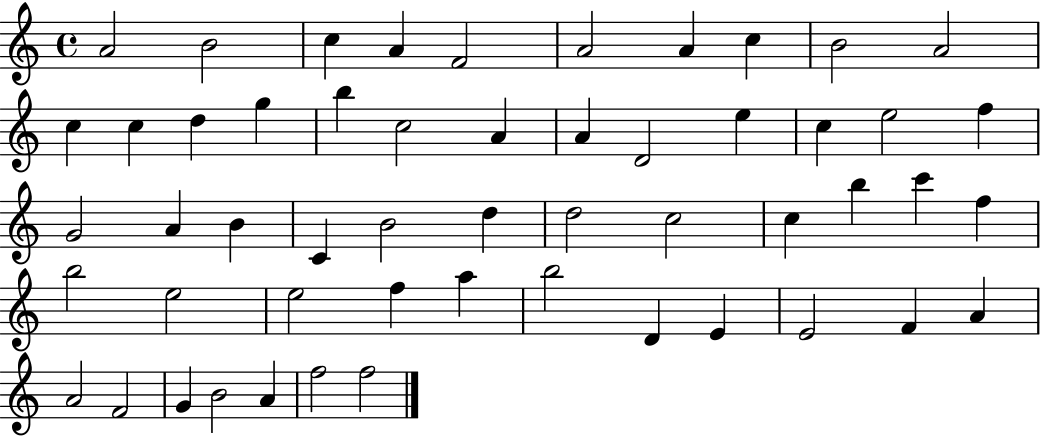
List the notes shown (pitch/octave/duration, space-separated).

A4/h B4/h C5/q A4/q F4/h A4/h A4/q C5/q B4/h A4/h C5/q C5/q D5/q G5/q B5/q C5/h A4/q A4/q D4/h E5/q C5/q E5/h F5/q G4/h A4/q B4/q C4/q B4/h D5/q D5/h C5/h C5/q B5/q C6/q F5/q B5/h E5/h E5/h F5/q A5/q B5/h D4/q E4/q E4/h F4/q A4/q A4/h F4/h G4/q B4/h A4/q F5/h F5/h